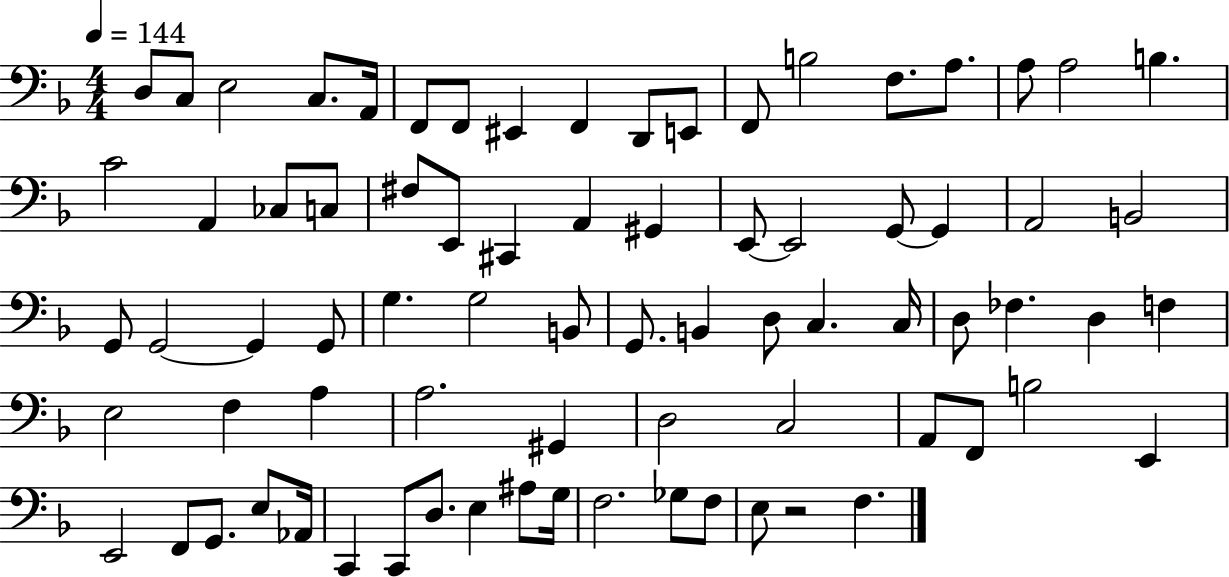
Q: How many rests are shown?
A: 1